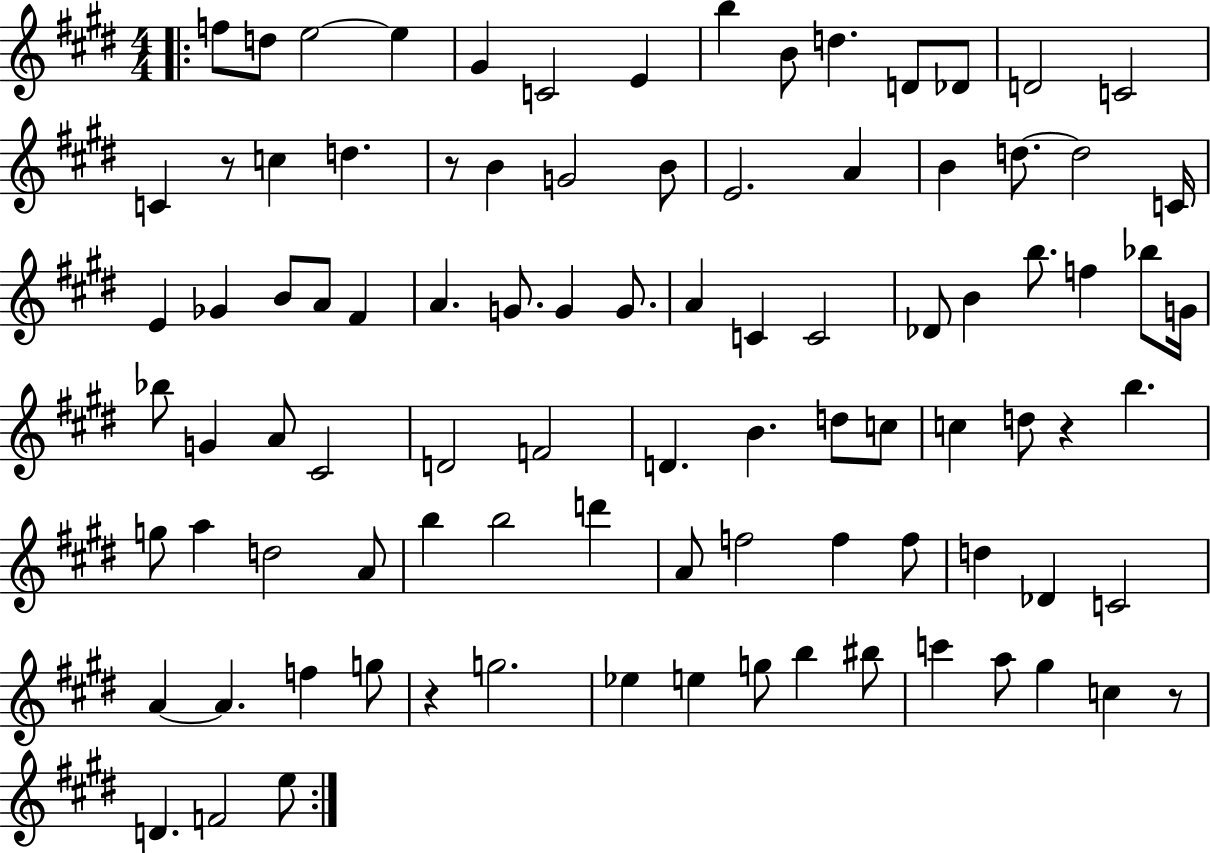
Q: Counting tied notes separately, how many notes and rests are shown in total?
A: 93